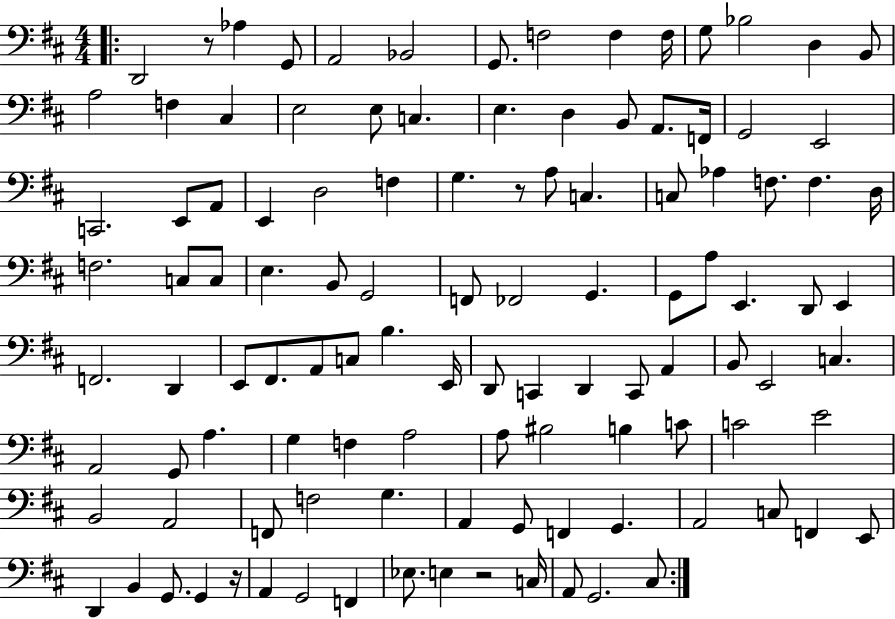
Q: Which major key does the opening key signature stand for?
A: D major